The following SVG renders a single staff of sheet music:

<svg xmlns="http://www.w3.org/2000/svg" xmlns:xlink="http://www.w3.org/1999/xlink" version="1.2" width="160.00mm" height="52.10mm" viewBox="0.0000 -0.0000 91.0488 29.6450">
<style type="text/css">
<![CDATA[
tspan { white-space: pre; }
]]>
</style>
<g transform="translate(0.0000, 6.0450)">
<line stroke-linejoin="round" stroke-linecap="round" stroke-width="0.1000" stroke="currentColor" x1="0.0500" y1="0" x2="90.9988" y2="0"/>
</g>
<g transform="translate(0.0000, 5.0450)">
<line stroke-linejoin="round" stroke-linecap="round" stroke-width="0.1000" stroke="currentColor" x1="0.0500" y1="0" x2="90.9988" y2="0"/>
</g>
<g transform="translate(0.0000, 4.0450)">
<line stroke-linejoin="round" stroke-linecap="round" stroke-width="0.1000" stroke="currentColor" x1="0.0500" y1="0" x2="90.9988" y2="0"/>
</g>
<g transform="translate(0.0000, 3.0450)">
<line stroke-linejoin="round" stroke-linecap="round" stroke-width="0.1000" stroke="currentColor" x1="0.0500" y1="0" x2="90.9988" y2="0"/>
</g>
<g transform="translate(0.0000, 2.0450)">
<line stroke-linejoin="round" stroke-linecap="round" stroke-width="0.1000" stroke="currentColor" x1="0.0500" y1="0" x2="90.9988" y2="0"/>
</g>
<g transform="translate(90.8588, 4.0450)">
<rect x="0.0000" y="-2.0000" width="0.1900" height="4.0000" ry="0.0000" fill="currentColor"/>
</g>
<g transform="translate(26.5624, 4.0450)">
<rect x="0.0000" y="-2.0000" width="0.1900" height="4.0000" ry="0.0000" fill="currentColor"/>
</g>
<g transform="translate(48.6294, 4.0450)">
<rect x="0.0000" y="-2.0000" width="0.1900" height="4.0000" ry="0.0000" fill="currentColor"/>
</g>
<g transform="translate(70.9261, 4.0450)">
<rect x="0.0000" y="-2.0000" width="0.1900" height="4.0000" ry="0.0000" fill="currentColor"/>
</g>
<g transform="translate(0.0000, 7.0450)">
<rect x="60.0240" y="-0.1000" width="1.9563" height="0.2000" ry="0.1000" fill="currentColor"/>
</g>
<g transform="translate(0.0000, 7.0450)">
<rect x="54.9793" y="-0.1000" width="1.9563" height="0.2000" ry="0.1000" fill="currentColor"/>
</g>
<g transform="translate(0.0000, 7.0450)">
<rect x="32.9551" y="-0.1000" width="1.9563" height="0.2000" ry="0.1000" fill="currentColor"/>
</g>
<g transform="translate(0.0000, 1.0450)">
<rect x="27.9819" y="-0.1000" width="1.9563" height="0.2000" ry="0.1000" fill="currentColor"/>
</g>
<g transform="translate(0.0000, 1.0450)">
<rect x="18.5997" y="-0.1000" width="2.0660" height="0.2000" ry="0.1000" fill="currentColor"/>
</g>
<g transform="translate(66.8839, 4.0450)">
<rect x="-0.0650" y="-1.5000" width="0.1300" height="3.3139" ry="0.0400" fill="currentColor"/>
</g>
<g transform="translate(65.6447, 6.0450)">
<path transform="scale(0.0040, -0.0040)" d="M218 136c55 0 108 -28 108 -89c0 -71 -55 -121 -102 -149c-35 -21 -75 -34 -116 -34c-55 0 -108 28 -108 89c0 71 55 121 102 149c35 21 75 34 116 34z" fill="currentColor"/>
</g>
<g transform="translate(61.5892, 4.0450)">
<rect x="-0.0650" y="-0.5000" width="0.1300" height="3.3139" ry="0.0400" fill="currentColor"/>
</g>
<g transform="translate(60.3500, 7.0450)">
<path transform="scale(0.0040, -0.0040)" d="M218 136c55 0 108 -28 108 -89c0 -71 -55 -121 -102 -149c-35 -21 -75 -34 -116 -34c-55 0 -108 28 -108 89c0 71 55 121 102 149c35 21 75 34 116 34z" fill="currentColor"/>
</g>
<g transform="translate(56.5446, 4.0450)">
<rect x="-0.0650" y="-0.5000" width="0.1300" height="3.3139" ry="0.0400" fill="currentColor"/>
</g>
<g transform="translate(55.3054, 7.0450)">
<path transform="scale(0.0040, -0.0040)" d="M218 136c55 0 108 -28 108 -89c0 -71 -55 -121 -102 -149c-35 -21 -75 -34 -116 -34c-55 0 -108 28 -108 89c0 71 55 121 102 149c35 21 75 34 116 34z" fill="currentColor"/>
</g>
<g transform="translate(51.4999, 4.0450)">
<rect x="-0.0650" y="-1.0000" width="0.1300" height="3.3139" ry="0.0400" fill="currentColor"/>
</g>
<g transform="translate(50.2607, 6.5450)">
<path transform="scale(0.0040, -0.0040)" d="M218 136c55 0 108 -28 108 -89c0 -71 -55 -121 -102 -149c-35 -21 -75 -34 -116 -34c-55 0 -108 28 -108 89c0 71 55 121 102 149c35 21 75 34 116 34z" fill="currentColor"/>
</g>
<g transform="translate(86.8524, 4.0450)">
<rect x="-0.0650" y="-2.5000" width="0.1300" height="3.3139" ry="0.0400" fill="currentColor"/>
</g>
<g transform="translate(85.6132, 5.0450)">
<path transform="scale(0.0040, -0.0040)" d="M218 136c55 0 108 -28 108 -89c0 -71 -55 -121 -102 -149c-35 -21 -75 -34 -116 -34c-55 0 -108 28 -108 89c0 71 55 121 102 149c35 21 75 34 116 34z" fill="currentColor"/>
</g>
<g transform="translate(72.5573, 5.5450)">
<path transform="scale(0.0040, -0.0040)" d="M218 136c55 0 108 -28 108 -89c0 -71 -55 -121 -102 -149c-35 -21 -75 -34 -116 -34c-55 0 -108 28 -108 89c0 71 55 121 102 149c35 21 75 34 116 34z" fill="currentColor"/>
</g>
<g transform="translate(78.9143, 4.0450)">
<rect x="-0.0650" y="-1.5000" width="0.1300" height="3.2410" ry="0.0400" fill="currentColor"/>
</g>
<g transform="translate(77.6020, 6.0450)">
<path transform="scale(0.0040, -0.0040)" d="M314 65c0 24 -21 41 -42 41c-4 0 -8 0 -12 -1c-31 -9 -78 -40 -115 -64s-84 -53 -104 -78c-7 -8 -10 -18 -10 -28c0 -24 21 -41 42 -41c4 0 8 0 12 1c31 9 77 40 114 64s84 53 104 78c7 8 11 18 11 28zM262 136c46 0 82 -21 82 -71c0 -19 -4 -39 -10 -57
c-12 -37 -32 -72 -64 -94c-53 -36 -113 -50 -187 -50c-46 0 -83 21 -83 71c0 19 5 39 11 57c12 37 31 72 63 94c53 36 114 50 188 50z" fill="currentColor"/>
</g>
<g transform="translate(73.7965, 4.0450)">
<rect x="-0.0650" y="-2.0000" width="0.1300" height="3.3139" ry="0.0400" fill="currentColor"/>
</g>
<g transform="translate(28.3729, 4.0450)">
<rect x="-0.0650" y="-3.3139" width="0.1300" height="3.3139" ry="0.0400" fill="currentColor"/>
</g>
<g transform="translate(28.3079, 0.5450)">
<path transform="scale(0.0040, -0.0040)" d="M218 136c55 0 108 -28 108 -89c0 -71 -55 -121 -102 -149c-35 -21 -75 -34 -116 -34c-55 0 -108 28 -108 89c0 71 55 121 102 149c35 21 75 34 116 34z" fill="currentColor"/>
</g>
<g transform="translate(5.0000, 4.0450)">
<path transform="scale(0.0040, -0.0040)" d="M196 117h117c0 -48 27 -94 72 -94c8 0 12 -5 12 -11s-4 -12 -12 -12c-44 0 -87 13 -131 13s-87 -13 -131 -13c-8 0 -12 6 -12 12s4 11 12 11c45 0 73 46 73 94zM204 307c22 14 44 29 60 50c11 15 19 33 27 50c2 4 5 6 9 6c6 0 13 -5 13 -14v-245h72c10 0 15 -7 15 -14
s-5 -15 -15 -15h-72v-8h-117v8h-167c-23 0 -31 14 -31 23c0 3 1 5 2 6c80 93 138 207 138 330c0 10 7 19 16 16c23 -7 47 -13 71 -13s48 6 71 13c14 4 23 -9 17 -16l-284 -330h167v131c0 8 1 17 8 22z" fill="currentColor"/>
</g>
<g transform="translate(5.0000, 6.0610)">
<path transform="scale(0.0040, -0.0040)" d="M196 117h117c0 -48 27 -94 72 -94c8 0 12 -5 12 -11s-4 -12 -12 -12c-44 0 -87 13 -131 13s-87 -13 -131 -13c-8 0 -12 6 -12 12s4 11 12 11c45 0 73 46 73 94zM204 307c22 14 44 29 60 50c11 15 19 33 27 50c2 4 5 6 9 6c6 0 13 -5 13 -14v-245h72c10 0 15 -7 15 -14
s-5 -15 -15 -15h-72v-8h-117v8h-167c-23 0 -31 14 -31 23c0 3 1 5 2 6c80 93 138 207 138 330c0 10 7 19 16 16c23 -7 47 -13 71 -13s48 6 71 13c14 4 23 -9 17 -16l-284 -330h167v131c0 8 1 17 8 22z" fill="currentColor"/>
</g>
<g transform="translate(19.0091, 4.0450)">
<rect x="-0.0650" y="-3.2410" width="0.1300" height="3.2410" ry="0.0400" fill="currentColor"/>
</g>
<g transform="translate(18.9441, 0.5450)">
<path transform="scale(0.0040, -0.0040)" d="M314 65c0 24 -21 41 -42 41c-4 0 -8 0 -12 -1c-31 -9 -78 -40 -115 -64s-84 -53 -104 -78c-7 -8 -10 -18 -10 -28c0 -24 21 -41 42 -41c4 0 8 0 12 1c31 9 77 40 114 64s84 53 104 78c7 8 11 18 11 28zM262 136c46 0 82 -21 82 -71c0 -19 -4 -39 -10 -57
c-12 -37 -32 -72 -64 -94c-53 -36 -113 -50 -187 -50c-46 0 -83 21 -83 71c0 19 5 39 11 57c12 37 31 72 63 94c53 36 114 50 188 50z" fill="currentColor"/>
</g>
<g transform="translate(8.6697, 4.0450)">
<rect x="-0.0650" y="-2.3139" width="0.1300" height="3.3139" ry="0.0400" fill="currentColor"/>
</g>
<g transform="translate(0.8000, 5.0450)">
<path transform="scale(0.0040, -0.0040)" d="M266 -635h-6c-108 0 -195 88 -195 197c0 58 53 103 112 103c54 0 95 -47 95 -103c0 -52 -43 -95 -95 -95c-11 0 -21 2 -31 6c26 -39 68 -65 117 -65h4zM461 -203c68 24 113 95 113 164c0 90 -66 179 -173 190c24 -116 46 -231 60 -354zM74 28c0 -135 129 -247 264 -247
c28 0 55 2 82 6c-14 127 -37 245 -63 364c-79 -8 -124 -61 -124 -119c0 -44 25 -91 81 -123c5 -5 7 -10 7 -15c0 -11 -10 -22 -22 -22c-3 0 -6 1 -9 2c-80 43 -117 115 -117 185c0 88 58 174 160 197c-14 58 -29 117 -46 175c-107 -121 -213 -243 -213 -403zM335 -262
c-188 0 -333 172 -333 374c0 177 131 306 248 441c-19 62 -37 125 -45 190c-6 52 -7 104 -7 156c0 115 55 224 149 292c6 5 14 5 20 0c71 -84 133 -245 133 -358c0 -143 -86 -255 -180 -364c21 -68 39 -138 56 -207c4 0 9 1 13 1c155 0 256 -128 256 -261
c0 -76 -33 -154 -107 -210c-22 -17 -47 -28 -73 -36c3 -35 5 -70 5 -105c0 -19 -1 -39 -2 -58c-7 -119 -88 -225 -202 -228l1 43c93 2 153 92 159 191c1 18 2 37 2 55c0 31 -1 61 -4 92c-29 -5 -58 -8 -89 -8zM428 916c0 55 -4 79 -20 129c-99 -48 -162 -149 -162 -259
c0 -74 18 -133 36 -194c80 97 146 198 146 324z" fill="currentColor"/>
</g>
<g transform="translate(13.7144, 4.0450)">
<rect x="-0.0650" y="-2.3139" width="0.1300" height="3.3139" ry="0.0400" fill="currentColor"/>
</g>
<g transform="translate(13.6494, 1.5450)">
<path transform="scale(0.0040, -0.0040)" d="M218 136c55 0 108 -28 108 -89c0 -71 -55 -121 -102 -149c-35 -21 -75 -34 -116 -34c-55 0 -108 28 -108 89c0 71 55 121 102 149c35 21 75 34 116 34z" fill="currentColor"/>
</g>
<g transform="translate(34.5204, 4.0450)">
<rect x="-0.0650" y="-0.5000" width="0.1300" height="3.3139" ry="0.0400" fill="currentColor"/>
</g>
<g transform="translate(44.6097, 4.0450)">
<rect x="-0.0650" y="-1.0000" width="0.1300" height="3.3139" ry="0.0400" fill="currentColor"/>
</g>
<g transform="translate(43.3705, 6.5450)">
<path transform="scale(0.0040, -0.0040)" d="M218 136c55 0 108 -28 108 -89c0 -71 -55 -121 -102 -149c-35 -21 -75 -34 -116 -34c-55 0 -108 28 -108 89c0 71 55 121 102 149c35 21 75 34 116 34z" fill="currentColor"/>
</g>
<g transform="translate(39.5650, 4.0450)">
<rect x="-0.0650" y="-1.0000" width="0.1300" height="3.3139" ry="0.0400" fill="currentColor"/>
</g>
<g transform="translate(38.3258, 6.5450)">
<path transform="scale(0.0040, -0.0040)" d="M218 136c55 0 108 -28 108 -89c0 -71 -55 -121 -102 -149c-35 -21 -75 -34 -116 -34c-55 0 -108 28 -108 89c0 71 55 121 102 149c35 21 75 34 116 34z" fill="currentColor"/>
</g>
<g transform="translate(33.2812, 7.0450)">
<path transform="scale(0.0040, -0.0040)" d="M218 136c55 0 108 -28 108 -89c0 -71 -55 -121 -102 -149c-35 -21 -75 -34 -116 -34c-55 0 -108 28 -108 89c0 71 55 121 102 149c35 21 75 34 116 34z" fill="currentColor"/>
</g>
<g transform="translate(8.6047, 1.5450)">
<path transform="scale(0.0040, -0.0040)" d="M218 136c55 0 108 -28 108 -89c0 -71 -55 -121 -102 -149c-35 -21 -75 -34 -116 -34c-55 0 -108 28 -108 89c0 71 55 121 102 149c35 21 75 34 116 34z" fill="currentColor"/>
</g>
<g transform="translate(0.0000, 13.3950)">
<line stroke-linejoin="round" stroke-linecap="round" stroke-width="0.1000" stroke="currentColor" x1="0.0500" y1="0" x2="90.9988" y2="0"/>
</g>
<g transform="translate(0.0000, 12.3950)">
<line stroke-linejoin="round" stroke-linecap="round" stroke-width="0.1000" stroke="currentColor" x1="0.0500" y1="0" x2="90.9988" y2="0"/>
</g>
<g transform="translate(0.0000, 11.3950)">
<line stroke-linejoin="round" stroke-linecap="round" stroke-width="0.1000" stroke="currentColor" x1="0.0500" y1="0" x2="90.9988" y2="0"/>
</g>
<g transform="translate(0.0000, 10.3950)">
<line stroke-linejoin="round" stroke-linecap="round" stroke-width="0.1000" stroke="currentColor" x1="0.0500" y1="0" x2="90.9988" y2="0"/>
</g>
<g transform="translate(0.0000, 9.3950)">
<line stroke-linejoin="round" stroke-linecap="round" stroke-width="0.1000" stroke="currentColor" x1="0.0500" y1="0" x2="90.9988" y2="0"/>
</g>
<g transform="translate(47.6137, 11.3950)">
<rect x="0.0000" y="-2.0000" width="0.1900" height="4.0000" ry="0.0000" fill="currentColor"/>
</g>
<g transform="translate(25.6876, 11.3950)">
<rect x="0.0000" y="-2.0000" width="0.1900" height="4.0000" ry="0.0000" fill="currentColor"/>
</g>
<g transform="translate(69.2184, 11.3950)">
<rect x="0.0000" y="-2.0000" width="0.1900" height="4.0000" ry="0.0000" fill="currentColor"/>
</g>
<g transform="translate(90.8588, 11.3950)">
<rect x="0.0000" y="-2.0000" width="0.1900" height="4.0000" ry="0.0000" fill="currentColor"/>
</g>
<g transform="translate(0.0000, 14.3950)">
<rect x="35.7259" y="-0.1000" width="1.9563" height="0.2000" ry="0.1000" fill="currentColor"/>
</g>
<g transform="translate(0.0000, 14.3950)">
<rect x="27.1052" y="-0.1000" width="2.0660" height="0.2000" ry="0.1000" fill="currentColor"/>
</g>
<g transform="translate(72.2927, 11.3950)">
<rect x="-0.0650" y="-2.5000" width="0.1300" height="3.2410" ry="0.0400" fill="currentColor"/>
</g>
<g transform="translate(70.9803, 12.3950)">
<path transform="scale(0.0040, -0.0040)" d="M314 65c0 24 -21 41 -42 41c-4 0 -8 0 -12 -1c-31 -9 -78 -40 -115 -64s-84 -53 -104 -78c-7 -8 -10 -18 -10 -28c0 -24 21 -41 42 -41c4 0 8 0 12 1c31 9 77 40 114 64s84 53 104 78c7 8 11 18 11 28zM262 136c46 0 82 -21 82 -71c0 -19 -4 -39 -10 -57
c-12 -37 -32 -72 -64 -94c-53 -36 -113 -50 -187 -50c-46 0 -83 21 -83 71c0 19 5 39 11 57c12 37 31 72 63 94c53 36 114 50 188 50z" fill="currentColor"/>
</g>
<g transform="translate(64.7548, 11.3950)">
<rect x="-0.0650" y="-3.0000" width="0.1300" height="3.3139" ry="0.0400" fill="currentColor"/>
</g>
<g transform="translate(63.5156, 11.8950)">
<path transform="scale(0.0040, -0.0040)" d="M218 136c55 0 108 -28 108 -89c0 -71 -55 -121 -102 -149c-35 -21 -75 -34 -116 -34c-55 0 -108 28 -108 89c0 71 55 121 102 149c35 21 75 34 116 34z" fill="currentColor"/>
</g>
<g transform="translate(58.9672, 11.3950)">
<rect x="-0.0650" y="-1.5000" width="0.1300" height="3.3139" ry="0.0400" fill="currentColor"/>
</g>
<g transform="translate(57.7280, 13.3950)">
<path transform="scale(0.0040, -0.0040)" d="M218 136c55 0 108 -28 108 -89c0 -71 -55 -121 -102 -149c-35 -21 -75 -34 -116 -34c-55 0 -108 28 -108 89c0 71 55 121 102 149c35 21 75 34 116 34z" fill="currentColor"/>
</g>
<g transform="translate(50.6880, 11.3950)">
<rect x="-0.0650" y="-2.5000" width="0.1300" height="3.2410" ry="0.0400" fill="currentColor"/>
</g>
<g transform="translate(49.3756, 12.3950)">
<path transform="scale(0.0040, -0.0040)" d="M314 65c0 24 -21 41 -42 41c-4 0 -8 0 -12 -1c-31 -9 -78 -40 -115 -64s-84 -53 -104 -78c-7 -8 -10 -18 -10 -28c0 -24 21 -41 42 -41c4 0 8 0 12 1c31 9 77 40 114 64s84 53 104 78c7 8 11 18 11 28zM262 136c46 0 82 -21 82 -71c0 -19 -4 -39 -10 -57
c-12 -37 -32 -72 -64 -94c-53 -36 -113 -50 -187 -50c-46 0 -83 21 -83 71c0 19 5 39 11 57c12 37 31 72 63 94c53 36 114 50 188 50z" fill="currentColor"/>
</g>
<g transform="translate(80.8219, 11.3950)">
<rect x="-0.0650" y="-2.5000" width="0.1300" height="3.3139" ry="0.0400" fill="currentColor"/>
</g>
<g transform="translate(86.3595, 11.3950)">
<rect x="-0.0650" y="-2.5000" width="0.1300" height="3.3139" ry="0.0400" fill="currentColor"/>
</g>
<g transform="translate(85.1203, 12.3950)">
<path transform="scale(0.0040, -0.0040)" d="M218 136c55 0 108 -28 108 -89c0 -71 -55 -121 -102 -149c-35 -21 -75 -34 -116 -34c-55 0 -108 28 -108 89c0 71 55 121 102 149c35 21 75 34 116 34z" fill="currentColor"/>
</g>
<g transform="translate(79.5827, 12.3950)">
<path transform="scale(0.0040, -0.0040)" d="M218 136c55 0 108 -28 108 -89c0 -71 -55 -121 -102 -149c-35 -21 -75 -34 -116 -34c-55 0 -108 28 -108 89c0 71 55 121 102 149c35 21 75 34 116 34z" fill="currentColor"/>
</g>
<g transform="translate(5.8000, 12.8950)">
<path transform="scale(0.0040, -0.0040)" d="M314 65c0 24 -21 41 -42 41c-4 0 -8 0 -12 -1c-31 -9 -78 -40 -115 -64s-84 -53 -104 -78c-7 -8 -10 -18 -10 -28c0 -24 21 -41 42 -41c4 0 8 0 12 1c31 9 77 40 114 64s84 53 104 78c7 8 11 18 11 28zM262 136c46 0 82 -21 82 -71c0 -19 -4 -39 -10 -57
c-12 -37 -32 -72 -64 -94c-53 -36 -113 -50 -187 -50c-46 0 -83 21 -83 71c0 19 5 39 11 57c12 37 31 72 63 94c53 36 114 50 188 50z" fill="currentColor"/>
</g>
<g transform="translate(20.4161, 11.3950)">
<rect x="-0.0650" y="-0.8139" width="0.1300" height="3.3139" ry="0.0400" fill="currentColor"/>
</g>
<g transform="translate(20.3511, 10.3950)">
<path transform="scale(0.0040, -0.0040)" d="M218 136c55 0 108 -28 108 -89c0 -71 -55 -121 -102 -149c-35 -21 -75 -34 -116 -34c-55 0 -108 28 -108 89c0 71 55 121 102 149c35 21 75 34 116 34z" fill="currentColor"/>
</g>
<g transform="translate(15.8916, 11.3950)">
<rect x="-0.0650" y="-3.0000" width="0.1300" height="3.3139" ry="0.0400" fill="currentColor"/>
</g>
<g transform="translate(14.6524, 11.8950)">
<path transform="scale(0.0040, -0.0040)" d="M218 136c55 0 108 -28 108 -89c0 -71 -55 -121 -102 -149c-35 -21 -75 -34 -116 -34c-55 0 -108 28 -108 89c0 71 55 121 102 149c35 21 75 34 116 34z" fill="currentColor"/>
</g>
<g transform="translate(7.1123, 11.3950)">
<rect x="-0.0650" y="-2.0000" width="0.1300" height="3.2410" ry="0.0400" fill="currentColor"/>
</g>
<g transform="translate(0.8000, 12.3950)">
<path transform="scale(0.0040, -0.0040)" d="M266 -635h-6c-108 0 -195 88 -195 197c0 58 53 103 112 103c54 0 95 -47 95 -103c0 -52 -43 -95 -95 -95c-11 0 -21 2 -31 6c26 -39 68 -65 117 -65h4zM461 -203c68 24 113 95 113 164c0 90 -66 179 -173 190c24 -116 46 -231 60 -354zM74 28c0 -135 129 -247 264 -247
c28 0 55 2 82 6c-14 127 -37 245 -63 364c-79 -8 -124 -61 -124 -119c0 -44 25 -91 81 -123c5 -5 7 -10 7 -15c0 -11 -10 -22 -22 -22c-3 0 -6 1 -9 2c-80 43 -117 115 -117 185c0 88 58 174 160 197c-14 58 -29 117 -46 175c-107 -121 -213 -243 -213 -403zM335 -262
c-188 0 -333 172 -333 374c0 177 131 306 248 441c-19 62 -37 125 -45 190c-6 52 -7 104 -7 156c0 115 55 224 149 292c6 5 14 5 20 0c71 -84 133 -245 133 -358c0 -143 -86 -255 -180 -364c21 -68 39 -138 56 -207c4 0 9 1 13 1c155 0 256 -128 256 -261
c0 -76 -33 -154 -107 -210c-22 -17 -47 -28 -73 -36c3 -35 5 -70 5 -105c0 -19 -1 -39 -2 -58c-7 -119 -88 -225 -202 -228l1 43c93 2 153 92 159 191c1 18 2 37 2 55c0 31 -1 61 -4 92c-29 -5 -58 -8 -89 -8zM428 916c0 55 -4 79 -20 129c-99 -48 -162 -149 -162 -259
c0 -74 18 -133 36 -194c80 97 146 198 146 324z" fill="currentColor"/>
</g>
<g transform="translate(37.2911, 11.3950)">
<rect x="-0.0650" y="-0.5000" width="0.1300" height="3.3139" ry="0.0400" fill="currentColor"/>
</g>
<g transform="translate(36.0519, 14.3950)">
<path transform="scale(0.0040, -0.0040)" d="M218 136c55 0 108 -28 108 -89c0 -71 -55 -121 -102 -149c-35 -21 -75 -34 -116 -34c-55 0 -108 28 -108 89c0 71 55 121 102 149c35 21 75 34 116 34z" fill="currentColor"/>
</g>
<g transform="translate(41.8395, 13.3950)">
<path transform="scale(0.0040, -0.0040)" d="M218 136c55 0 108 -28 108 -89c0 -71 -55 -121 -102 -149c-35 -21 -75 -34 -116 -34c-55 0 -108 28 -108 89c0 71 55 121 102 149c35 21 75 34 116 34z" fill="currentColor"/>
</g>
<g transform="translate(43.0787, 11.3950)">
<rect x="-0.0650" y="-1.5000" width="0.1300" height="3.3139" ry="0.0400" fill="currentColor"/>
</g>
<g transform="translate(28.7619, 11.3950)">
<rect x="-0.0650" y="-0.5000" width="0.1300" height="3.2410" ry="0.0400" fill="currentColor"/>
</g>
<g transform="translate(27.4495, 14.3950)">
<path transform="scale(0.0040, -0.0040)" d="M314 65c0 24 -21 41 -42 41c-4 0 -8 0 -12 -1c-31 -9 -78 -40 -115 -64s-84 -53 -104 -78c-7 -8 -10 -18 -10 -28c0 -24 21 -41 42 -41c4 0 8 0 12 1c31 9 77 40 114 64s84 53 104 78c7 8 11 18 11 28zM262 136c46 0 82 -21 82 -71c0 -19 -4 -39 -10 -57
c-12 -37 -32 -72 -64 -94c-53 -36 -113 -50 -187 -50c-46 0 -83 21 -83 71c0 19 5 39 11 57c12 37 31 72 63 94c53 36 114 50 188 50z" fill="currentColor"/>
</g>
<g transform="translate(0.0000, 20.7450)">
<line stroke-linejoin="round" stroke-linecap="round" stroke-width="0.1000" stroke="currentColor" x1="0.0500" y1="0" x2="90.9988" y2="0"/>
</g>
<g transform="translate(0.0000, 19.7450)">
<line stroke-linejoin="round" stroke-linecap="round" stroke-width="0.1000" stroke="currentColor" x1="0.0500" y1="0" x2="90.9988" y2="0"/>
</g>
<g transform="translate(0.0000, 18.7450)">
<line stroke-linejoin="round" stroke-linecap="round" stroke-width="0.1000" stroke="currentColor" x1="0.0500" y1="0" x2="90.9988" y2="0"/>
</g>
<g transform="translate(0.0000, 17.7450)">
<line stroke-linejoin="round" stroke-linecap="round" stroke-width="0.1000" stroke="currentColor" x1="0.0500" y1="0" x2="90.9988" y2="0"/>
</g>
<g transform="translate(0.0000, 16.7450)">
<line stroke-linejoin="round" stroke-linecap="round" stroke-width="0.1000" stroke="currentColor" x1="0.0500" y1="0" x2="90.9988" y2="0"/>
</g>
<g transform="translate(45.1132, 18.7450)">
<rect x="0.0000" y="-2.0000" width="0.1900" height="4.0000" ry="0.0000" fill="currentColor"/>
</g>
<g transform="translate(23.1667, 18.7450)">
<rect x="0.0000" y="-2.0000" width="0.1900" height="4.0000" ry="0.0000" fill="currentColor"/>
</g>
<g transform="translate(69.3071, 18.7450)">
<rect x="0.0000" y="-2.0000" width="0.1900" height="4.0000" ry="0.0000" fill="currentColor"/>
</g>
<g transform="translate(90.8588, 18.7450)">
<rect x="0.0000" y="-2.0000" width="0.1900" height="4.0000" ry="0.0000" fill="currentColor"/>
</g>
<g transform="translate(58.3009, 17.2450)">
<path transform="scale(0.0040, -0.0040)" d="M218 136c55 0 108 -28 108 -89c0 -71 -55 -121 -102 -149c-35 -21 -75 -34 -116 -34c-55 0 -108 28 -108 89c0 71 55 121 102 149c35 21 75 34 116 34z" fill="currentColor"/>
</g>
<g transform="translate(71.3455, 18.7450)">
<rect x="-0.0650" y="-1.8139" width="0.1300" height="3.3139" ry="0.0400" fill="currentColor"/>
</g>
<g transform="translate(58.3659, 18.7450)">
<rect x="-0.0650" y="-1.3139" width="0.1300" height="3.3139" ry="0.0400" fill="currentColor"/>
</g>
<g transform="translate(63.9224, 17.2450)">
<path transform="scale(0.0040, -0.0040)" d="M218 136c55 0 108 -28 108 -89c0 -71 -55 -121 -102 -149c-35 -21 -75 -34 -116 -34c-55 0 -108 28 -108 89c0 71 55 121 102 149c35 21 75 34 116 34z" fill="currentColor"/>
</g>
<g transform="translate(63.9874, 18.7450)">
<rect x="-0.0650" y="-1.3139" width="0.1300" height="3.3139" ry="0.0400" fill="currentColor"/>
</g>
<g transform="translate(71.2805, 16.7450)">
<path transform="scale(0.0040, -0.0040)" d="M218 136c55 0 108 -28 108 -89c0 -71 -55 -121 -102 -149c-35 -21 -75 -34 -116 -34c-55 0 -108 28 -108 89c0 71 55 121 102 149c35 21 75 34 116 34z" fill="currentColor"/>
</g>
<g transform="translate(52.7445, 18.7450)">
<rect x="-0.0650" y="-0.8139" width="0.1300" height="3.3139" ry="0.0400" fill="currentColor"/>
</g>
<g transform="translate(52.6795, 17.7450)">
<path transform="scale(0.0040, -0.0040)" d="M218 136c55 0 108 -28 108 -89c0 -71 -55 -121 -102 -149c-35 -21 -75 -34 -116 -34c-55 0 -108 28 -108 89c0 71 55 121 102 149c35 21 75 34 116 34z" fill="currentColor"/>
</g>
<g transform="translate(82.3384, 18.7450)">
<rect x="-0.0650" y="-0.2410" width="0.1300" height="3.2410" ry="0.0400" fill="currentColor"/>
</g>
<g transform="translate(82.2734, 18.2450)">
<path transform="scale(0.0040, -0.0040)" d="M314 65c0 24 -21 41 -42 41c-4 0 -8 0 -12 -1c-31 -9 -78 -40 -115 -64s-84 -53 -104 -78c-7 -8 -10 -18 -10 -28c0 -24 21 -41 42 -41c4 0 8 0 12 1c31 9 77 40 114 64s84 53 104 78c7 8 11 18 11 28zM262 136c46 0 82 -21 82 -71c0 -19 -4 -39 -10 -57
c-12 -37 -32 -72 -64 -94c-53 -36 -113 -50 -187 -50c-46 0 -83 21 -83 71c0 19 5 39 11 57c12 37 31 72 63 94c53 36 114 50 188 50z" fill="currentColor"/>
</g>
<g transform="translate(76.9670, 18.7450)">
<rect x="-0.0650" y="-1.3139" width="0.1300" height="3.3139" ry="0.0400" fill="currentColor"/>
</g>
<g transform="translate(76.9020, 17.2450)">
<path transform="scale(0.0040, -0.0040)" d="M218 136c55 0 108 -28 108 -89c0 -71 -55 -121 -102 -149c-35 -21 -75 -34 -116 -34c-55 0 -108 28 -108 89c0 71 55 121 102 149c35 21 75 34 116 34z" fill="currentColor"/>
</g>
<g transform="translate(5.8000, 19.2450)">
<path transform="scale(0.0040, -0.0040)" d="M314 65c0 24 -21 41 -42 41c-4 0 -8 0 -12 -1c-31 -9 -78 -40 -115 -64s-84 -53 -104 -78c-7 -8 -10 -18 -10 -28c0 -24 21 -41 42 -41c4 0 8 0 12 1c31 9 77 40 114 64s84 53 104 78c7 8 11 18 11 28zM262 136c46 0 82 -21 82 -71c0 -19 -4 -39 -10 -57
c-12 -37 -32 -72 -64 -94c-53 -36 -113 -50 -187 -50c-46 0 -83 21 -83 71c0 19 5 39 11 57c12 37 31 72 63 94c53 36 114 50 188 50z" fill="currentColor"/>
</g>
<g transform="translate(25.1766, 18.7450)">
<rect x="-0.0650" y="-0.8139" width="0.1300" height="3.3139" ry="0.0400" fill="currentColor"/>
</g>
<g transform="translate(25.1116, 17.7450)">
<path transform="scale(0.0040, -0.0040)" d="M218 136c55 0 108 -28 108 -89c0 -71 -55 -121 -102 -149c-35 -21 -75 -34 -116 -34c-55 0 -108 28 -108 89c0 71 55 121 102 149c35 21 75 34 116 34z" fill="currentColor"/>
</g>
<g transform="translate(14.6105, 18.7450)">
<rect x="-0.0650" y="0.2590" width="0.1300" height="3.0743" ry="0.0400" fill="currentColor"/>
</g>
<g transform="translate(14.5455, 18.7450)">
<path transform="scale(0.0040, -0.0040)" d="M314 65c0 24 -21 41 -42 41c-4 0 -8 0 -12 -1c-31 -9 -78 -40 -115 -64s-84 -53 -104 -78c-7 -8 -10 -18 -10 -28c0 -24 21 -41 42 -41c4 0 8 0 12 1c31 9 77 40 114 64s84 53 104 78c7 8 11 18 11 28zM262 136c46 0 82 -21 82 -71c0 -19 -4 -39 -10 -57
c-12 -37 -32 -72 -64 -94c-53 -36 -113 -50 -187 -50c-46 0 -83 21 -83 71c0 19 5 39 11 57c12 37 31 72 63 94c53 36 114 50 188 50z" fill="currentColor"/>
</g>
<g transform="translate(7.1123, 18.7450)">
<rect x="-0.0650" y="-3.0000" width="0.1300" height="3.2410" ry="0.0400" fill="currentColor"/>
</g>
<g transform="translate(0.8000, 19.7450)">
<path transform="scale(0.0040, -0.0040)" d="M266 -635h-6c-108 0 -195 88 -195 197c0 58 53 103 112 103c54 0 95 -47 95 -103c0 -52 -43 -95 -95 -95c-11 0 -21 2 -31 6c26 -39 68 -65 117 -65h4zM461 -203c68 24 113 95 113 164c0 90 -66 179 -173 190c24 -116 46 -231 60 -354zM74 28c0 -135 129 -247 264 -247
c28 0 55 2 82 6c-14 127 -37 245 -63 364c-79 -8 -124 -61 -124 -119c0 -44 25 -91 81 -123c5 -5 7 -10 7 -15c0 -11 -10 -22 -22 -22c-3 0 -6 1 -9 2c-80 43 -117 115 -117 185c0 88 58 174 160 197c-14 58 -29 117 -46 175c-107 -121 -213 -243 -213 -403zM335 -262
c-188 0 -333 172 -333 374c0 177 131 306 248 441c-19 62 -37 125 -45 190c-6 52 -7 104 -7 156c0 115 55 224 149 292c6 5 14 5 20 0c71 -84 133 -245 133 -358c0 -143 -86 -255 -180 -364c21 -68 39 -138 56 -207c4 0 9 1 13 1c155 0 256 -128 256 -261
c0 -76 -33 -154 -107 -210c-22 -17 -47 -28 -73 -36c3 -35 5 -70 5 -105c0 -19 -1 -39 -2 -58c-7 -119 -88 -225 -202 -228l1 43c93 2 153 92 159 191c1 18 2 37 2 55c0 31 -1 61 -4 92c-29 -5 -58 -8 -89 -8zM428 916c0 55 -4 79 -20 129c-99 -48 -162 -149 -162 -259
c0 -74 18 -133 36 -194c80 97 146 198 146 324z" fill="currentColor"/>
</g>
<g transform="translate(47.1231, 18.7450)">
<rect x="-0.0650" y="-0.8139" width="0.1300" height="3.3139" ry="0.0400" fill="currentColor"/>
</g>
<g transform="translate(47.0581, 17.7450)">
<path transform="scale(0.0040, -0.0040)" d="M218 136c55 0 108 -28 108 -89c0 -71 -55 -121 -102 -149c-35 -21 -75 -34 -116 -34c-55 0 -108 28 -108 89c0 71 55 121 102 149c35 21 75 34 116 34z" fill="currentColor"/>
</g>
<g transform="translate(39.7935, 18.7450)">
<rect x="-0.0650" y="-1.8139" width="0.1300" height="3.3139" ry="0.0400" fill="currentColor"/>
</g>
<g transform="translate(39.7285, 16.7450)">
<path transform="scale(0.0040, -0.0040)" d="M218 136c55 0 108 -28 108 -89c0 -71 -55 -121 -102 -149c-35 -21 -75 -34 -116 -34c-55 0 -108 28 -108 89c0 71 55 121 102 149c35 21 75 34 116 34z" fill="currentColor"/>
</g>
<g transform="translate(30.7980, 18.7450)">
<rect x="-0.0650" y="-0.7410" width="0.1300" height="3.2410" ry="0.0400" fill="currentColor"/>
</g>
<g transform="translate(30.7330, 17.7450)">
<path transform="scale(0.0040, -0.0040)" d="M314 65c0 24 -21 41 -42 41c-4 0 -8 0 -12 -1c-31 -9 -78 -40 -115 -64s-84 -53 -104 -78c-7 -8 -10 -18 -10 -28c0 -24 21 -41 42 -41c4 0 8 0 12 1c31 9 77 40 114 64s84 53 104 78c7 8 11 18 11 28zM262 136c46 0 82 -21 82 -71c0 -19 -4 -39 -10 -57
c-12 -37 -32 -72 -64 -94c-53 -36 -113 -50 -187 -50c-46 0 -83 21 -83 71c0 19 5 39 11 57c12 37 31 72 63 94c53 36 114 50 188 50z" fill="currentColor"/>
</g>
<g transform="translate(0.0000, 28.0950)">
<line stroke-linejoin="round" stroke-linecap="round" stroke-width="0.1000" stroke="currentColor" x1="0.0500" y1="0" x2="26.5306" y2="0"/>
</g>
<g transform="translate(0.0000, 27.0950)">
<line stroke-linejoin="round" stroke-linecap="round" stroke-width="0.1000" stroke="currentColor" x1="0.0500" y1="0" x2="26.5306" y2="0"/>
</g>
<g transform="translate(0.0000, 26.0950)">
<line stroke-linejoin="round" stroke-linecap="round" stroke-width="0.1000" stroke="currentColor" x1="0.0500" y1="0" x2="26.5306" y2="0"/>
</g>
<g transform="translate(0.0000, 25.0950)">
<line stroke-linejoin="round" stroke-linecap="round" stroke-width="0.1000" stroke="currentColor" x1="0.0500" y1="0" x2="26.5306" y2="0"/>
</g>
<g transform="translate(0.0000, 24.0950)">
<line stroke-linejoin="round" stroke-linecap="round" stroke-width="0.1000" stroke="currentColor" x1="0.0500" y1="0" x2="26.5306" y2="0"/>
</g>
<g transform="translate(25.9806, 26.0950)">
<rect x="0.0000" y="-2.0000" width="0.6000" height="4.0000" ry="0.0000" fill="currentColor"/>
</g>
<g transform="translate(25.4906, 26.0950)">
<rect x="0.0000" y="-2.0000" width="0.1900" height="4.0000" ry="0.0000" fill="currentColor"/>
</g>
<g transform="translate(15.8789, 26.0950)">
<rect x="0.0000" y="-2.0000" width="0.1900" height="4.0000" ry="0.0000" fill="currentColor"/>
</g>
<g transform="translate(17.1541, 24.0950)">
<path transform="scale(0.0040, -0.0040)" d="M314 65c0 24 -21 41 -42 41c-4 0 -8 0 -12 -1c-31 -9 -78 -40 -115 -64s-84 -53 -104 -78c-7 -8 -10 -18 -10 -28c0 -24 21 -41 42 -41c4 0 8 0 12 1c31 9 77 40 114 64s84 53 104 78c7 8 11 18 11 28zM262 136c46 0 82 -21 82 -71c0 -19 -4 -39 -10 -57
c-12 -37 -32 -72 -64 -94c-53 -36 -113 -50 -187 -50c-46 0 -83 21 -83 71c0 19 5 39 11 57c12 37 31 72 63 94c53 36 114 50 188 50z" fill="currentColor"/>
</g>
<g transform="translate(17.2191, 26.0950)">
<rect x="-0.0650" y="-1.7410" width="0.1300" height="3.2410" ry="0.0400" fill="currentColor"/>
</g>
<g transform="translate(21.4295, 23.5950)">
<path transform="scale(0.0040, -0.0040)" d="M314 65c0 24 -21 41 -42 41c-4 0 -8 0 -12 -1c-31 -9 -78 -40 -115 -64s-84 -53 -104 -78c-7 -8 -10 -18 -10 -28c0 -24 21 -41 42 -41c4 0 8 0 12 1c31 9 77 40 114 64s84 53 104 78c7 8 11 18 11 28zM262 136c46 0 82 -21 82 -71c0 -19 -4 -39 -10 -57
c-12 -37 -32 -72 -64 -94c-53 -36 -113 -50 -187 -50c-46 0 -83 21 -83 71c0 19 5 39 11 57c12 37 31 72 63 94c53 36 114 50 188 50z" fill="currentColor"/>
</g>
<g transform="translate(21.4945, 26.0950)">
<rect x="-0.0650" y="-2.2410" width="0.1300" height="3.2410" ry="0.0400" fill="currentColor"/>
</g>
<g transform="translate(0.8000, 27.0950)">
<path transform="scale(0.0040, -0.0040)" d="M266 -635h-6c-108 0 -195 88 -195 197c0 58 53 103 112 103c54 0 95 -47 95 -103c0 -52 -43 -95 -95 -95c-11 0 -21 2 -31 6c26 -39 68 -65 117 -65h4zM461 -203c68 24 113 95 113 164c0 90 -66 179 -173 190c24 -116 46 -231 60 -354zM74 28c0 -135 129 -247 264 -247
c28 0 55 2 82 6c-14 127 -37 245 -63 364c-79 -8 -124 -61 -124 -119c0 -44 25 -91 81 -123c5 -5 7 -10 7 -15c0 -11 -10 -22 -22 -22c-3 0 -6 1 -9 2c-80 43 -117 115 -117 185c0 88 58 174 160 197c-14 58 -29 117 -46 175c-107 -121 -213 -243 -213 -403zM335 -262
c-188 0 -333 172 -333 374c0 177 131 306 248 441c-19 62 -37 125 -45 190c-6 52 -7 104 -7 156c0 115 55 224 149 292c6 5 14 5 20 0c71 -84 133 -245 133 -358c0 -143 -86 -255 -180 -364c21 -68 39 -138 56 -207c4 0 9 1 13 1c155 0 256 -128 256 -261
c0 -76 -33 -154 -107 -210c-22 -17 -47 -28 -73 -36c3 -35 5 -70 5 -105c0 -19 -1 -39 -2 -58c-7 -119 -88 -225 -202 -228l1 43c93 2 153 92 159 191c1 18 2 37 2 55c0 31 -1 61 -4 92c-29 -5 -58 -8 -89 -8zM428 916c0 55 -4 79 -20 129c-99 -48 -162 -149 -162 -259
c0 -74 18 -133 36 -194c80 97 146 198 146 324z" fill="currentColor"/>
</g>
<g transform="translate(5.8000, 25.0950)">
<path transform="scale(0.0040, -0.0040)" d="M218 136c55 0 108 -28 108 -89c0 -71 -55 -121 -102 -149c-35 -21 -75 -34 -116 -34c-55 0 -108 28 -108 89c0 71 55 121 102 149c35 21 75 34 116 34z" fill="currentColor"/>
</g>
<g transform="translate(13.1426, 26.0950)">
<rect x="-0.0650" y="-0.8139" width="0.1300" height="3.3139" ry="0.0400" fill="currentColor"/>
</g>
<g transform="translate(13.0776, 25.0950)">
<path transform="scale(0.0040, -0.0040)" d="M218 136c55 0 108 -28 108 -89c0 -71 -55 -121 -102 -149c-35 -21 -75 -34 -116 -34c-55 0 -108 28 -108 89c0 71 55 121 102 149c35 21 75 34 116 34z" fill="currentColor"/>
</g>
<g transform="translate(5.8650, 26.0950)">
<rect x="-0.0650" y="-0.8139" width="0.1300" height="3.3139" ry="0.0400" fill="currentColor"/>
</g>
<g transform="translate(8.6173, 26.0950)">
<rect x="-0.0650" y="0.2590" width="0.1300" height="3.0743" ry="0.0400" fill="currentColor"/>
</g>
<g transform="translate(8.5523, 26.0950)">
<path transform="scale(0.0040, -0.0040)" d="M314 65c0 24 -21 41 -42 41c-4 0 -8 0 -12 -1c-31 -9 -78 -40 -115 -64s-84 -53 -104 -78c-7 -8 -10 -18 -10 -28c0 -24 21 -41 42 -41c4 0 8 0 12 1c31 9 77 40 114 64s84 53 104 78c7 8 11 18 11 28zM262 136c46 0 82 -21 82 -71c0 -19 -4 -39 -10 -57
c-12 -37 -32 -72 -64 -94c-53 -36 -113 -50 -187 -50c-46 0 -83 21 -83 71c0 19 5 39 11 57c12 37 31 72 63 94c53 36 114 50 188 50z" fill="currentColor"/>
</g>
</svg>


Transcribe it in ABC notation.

X:1
T:
M:4/4
L:1/8
K:C
g2 g2 b4 | b2 C2 D2 D2 | D2 C2 C2 E2 | F2 E4 G2 |
F4 A2 d2 | C4 C2 E2 | G4 E2 A2 | G4 G2 G2 |
A4 B4 | d2 d4 f2 | d2 d2 e2 e2 | f2 e2 c4 |
d2 B4 d2 | f4 g4 |]